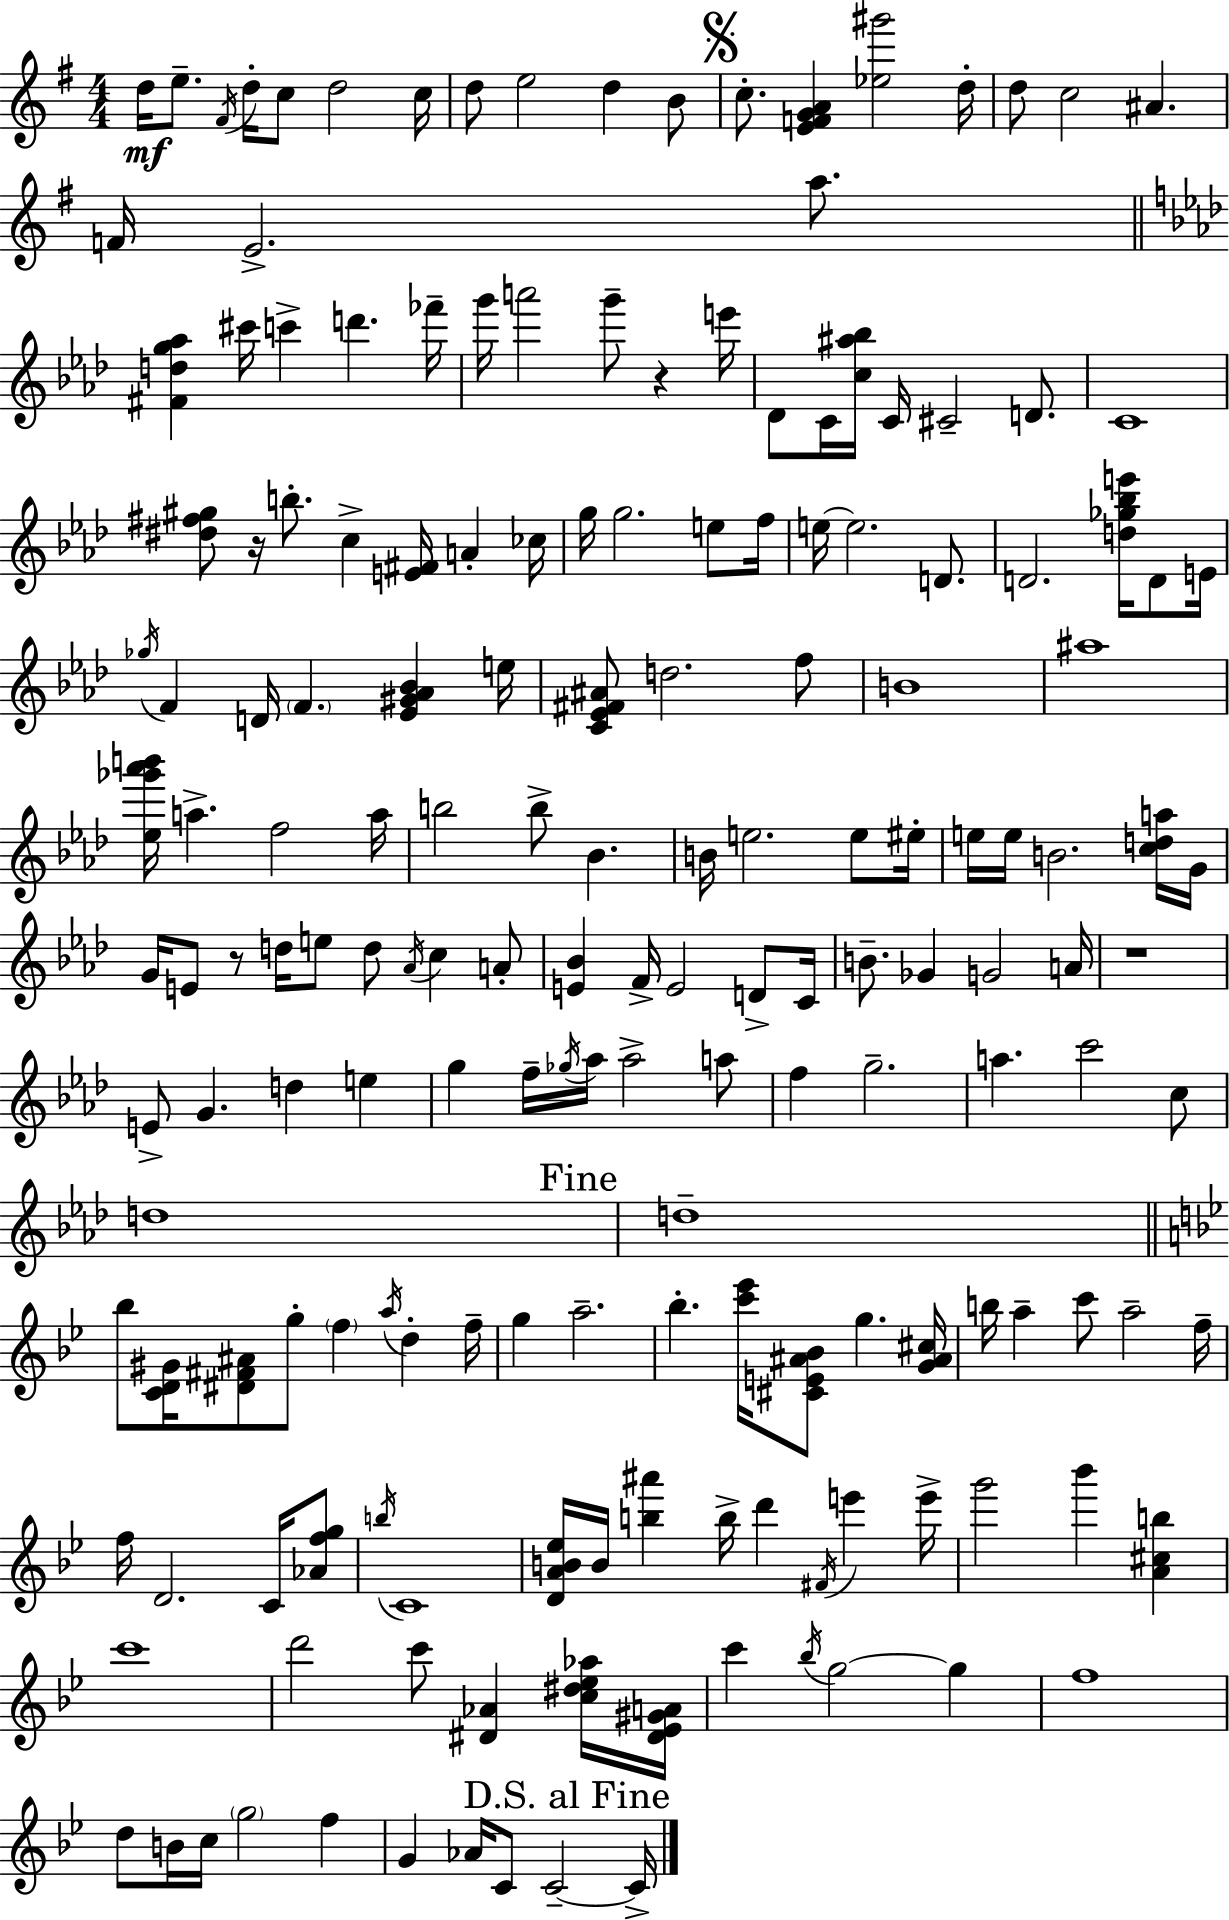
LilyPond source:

{
  \clef treble
  \numericTimeSignature
  \time 4/4
  \key g \major
  d''16\mf e''8.-- \acciaccatura { fis'16 } d''16-. c''8 d''2 c''16 | d''8 e''2 d''4 b'8 | \mark \markup { \musicglyph "scripts.segno" } c''8.-. <e' f' g' a'>4 <ees'' gis'''>2 d''16-. | d''8 c''2 ais'4. | \break f'16 e'2.-> a''8. | \bar "||" \break \key f \minor <fis' d'' g'' aes''>4 cis'''16 c'''4-> d'''4. fes'''16-- | g'''16 a'''2 g'''8-- r4 e'''16 | des'8 c'16 <c'' ais'' bes''>16 c'16 cis'2-- d'8. | c'1 | \break <dis'' fis'' gis''>8 r16 b''8.-. c''4-> <e' fis'>16 a'4-. ces''16 | g''16 g''2. e''8 f''16 | e''16~ e''2. d'8. | d'2. <d'' ges'' bes'' e'''>16 d'8 e'16 | \break \acciaccatura { ges''16 } f'4 d'16 \parenthesize f'4. <ees' gis' aes' bes'>4 e''16 | <c' ees' fis' ais'>8 d''2. f''8 | b'1 | ais''1 | \break <ees'' ges''' aes''' b'''>16 a''4.-> f''2 a''16 | b''2 b''8-> bes'4. | b'16 e''2. e''8 eis''16-. | e''16 e''16 b'2. <c'' d'' a''>16 g'16 | \break g'16 e'8 r8 d''16 e''8 d''8 \acciaccatura { aes'16 } c''4 a'8-. | <e' bes'>4 f'16-> e'2 d'8-> c'16 | b'8.-- ges'4 g'2 a'16 | r1 | \break e'8-> g'4. d''4 e''4 | g''4 f''16-- \acciaccatura { ges''16 } aes''16 aes''2-> a''8 | f''4 g''2.-- | a''4. c'''2 c''8 | \break d''1 | \once \override Score.RehearsalMark.break-visibility = #begin-of-line-invisible \once \override Score.RehearsalMark.self-alignment-X = #RIGHT \mark "Fine" d''1-- | \bar "||" \break \key g \minor bes''8 <c' d' gis'>16 <dis' fis' ais'>8 g''8-. \parenthesize f''4 \acciaccatura { a''16 } d''4-. f''16-- | g''4 a''2.-- | bes''4.-. <c''' ees'''>16 <cis' e' ais' bes'>8 g''4. <g' ais' cis''>16 | b''16 a''4-- c'''8 a''2-- f''16-- | \break f''16 d'2. c'16 <aes' f'' g''>8 | \acciaccatura { b''16 } c'1 | <d' a' b' ees''>16 b'16 <b'' ais'''>4 b''16-> d'''4 \acciaccatura { fis'16 } e'''4 e'''16-> | g'''2 bes'''4 <a' cis'' b''>4 | \break c'''1 | d'''2 c'''8 <dis' aes'>4 <c'' dis'' ees'' aes''>16 <dis' ees' gis' a'>16 | c'''4 \acciaccatura { bes''16 } g''2~ g''4 | f''1 | \break d''8 b'16 c''16 \parenthesize g''2 f''4 | g'4 aes'16 c'8 c'2--~ c'16-> | \once \override Score.RehearsalMark.break-visibility = #begin-of-line-invisible \once \override Score.RehearsalMark.self-alignment-X = #RIGHT \mark "D.S. al Fine" \bar "|."
}